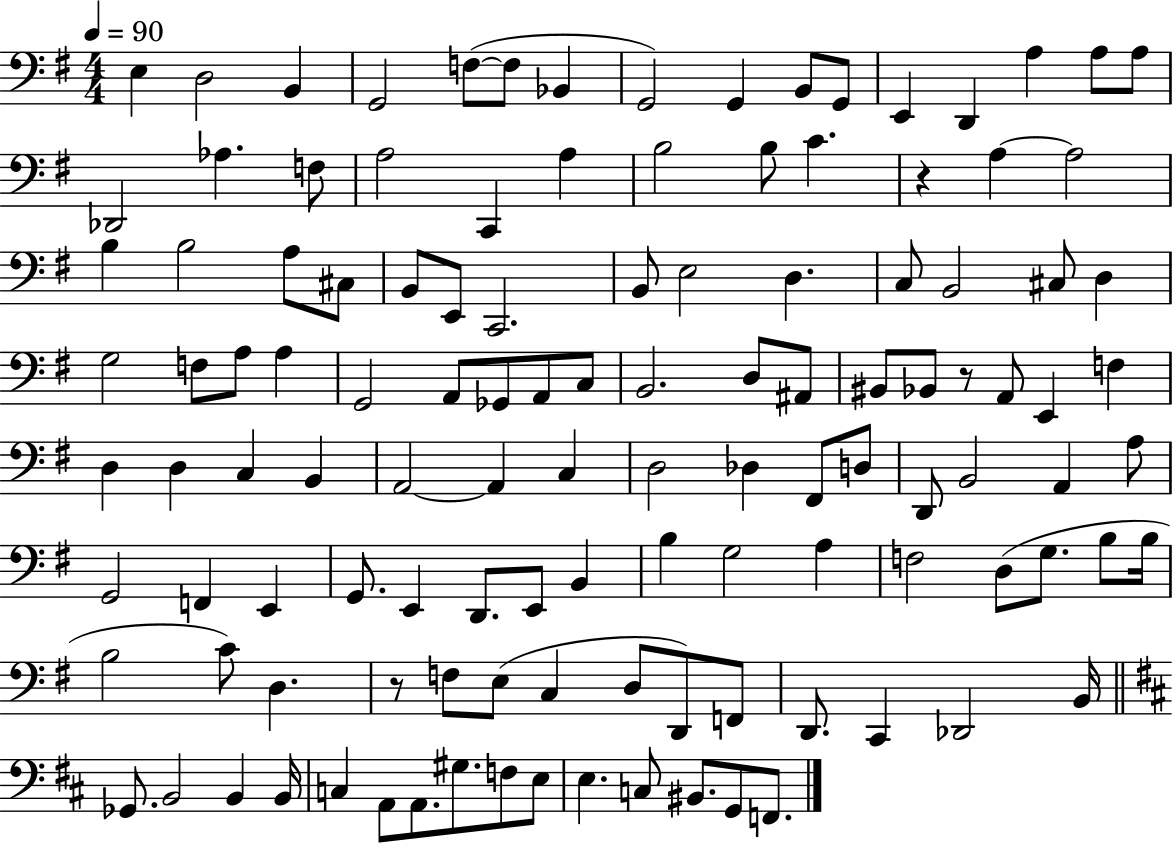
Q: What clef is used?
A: bass